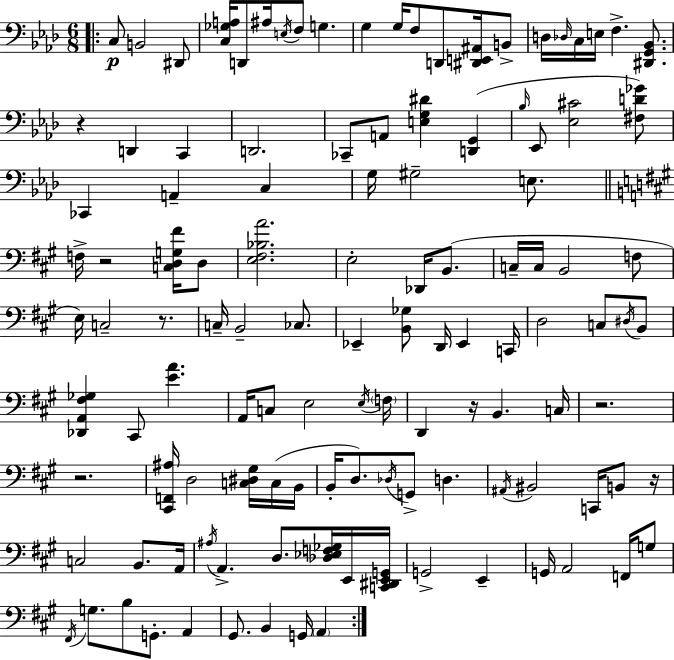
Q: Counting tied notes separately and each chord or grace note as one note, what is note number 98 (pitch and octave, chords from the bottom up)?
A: G2